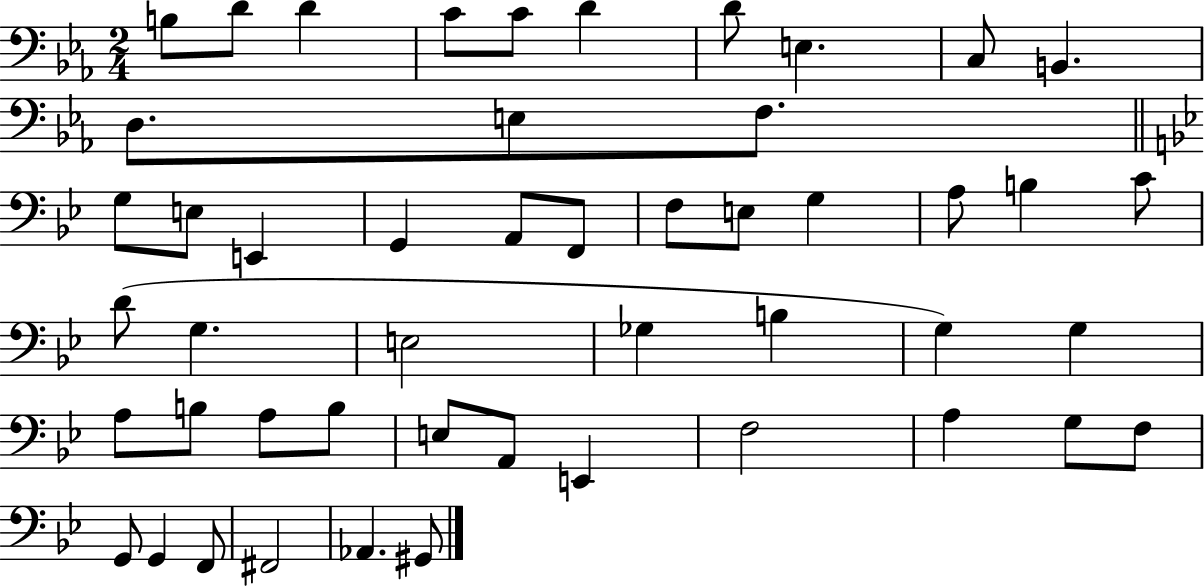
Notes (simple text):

B3/e D4/e D4/q C4/e C4/e D4/q D4/e E3/q. C3/e B2/q. D3/e. E3/e F3/e. G3/e E3/e E2/q G2/q A2/e F2/e F3/e E3/e G3/q A3/e B3/q C4/e D4/e G3/q. E3/h Gb3/q B3/q G3/q G3/q A3/e B3/e A3/e B3/e E3/e A2/e E2/q F3/h A3/q G3/e F3/e G2/e G2/q F2/e F#2/h Ab2/q. G#2/e